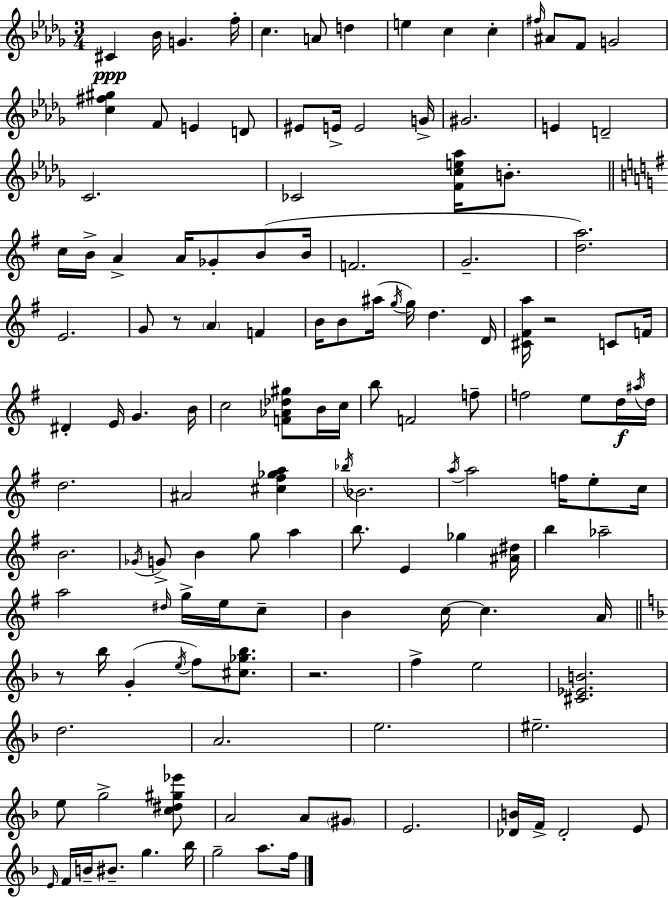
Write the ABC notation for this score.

X:1
T:
M:3/4
L:1/8
K:Bbm
!ppp!^C2 B/2 =G3 .f/2 | c3 =A =d2 | =e2 c2 .c2 | {^f/2} ^A =F =G4 |
[c^f^g]2 =F =E2 =D | ^E !accent!=E/2 =E4 !accent!=G/2 | ^G6 | =E2 !tenuto!=D4 |
C6 | _C4 [F=c=ea]/2 .=B3/2 ||
K:G
c/2 !accent!B/2 !accent!A2 A/2 ._G (B B/2 | =F6 | !tenuto!G6 | [da]6) |
E6 | G z A2 =F2 | B/2 B (^a/2 {/g/2} g/2) d3 D/2 | [^CFa]/2 z4 =C =F/2 |
.^D2 E/2 G3 B/2 | c4 [=F_A_d^g] B/2 c/2 | b =F4 !tenuto!=f | =f4 e !f!d/2 {/^a/2} d/2 |
d6 | ^A4 [^cf_g=a]2 | {/_b/2} _B6 | {/a/2} a4 =f/2 .e c/2 |
B6 | {/_G/2} !accent!=G B2 =g a2 | b3/2 E2 _g2 [^A^d]/2 | b2 !tenuto!_a4 |
a4 {^d/2} !accent!g/2 e/2 !tenuto!c | B2 c/2- c3 A/2 ||
K:Dm
z b/2 (.G2 {/e/2} f) [^c_gb]3/2 | z6 | !accent!f2 e4 | [^C_E=B]6 |
d6 | A6 | e6 | !tenuto!^e6 |
e !accent!g4 [c^d^g_e'] | A4 A ^G | E6 | [_D=B]/2 !accent!F/2 ._D4 E |
{E/2} F/2 !tenuto!=B/2 !tenuto!^B3/2 g3 _b/2 | !tenuto!g4 a3/2 f/2 |]